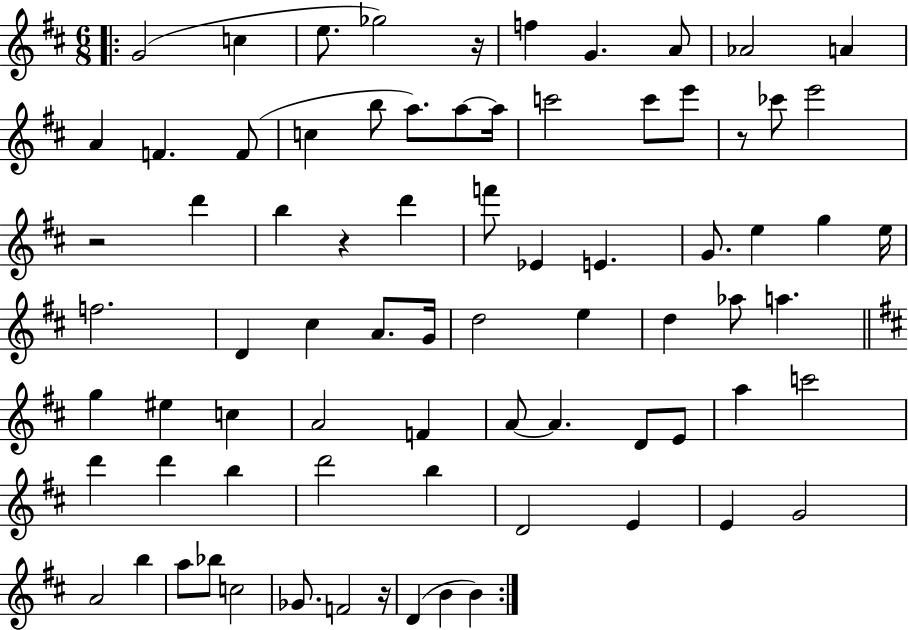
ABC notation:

X:1
T:
M:6/8
L:1/8
K:D
|: (G4 =c2 | e3/2 _g4) z/2 | =f2 G3 A | _A4 =A2 |
A2 =F3 (=F | =c2 b a3/2) a- a/2 | =c'4 =c' e' | z _c' e'4 |
z4 d'2 | b2 z2 d'2 | =f' _E2 =E3 | G3/2 e2 g2 e/2 |
=f6 | D2 c2 A3/2 G/2 | d4 e2 | d2 _a =a3 ||
K:D
g2 ^e2 =c2 | A4 =F2 | A- A3 D E | a2 =c'4 |
d'2 d'2 b2 | d'4 b2 | D4 E2 | E2 G4 |
A4 b2 | a _b =c4 | _G3/2 =F4 z/2 | (D2 B2 B2) :|